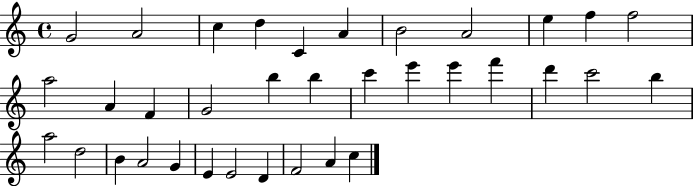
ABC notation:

X:1
T:
M:C
L:1/8
K:C
G4 A4 | c2 d2 C2 A2 | B4 A4 | e2 f2 f4 |
a4 A2 F2 | G4 b2 b2 | c'2 e'2 e'2 f'2 | d'2 c'4 b2 |
a4 d4 | B2 A4 G2 | E2 E4 D2 | F4 A2 c2 |]